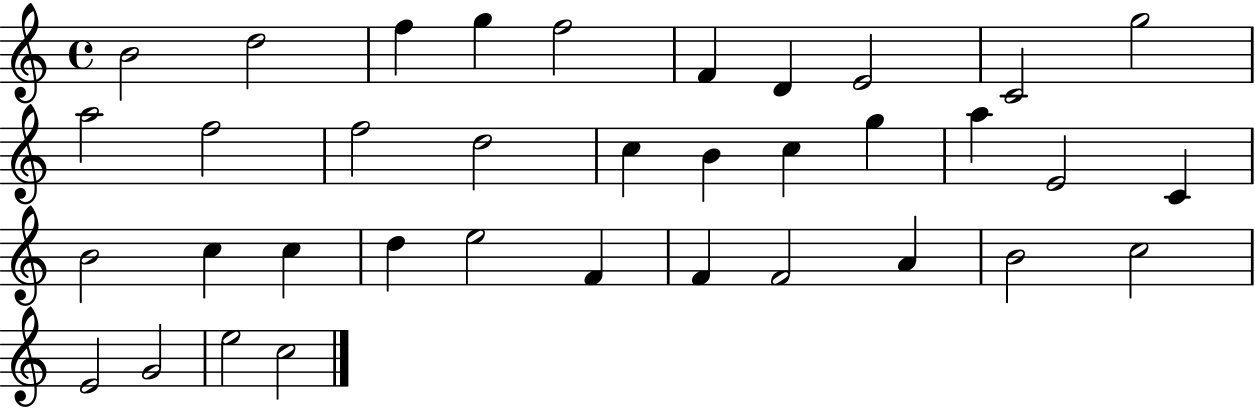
{
  \clef treble
  \time 4/4
  \defaultTimeSignature
  \key c \major
  b'2 d''2 | f''4 g''4 f''2 | f'4 d'4 e'2 | c'2 g''2 | \break a''2 f''2 | f''2 d''2 | c''4 b'4 c''4 g''4 | a''4 e'2 c'4 | \break b'2 c''4 c''4 | d''4 e''2 f'4 | f'4 f'2 a'4 | b'2 c''2 | \break e'2 g'2 | e''2 c''2 | \bar "|."
}